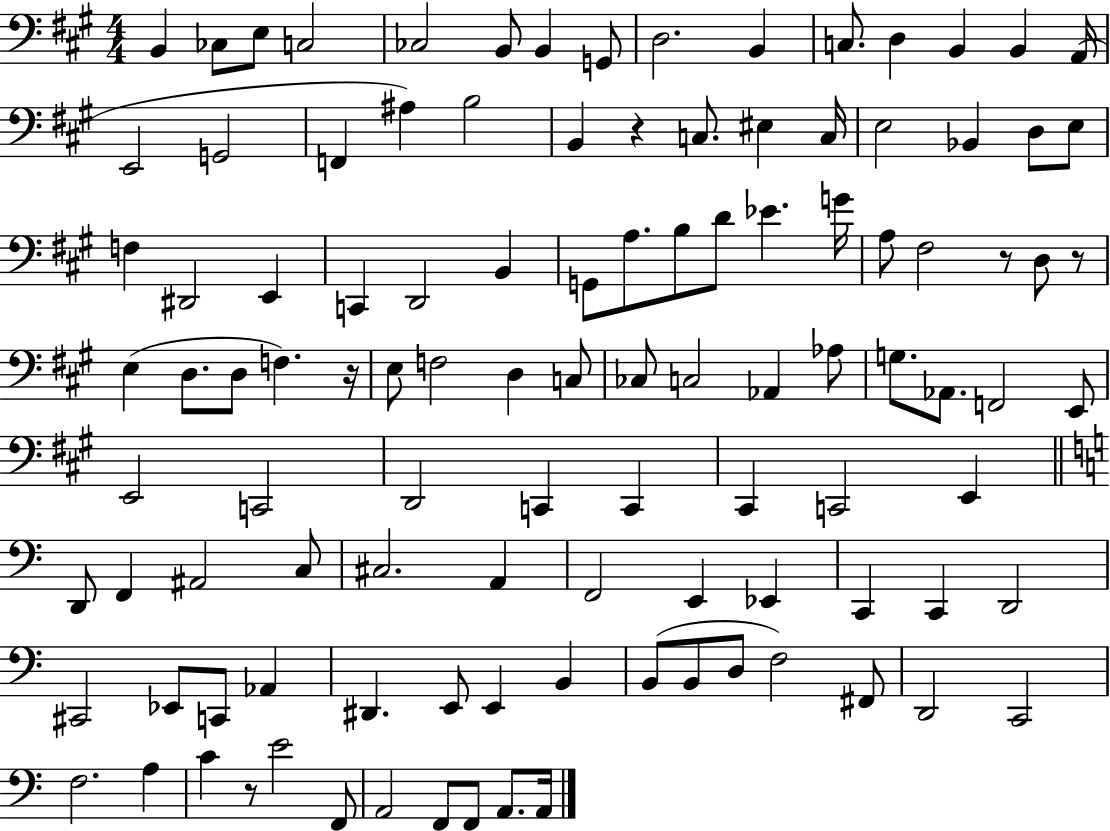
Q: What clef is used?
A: bass